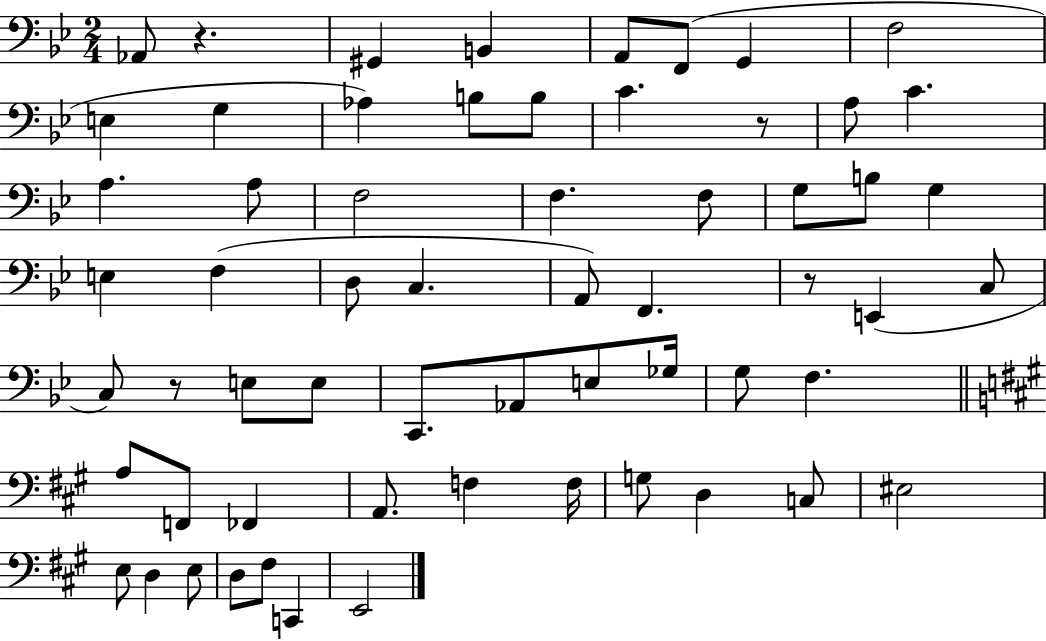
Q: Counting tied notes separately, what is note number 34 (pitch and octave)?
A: E3